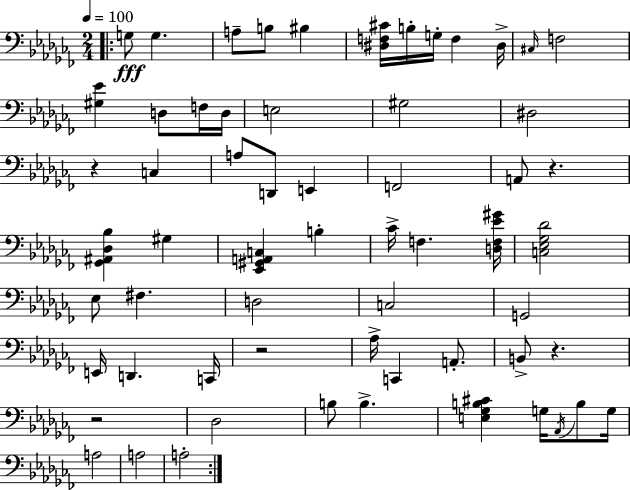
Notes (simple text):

G3/e G3/q. A3/e B3/e B#3/q [D#3,F3,C#4]/s B3/s G3/s F3/q D#3/s {C#3/s} F3/h [G#3,Eb4]/q D3/e F3/s D3/s E3/h G#3/h D#3/h R/q C3/q A3/e D2/e E2/q F2/h A2/e R/q. [Gb2,A#2,Db3,Bb3]/q G#3/q [Eb2,G#2,A2,C3]/q B3/q Cb4/s F3/q. [D3,F3,Eb4,G#4]/s [C3,Eb3,Gb3,Db4]/h Eb3/e F#3/q. D3/h C3/h G2/h E2/s D2/q. C2/s R/h Ab3/s C2/q A2/e. B2/e R/q. R/h Db3/h B3/e B3/q. [E3,Gb3,B3,C#4]/q G3/s {Ab2/s} B3/e G3/s A3/h A3/h A3/h